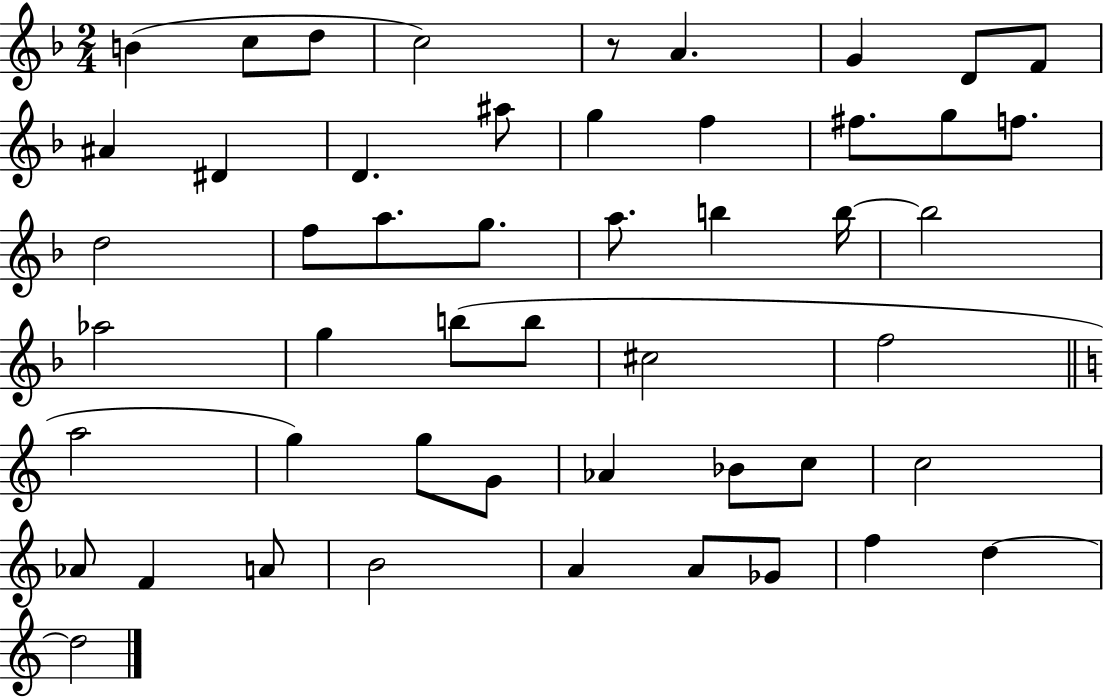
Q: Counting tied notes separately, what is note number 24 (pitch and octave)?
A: B5